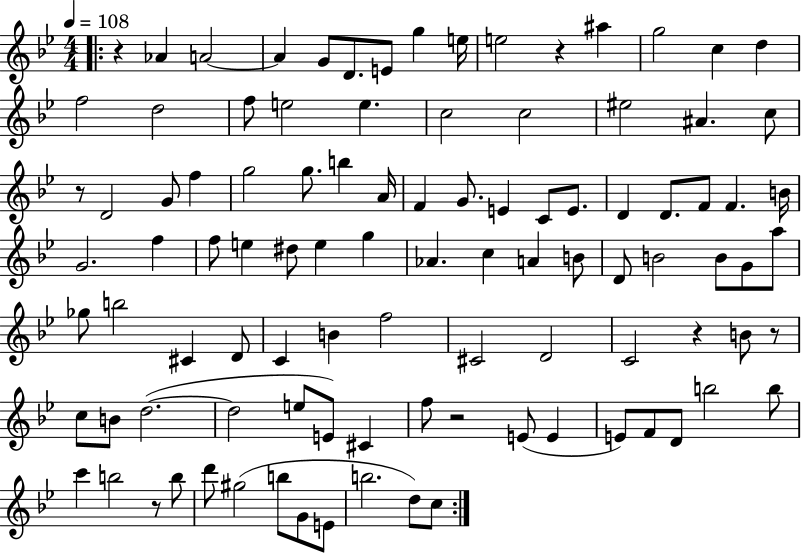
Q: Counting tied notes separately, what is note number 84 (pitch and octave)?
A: B5